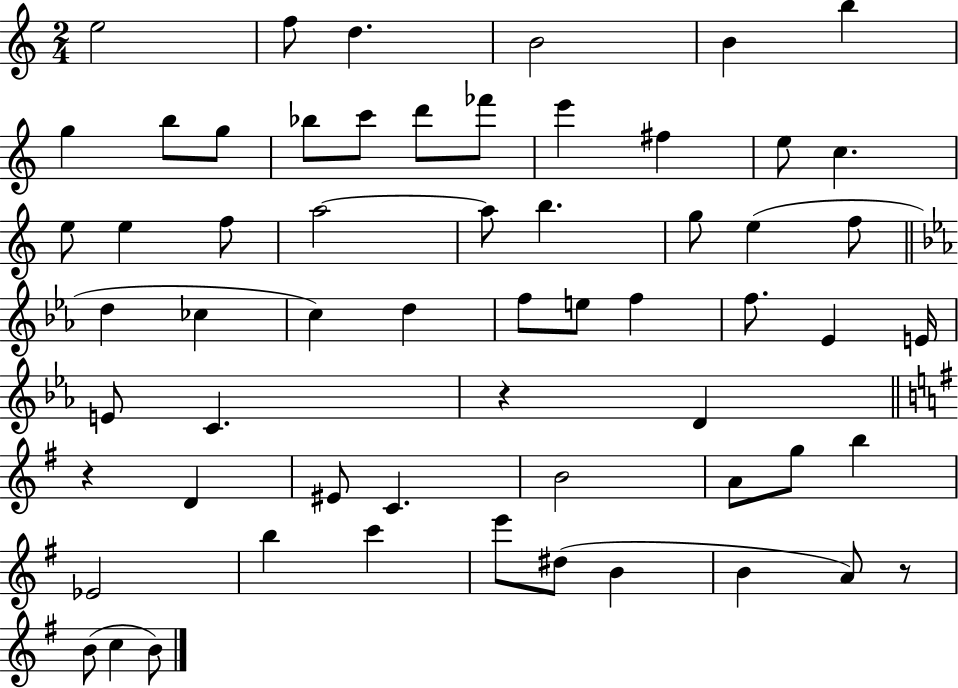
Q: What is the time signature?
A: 2/4